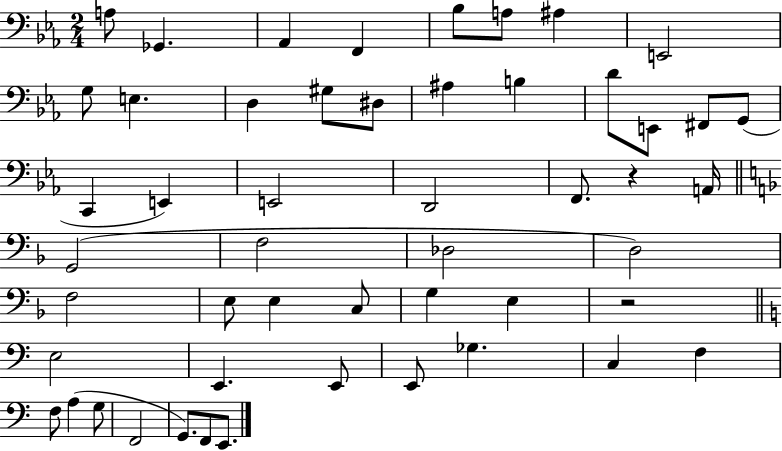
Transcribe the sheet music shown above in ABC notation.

X:1
T:
M:2/4
L:1/8
K:Eb clef=bass
=A, _G,,3 | A,,2 F,,2 | B, =A, ^A,2 | =E,,4 |
G, =E,3 | D,2 ^G, ^D, | ^A,2 =B,2 | D =E,, ^F,, (G,, |
C,,2 =E,,2) | =E,,4 | D,,4 | F,,3/2 z2 =A,,/2 ||
K:F clef=bass
(G,,4 | F,4 | _D,4 | D,4) |
F,4 | E, E,2 C, | G,2 E,2 | z4 ||
K:Am clef=bass
E,4 | E,,3 E,, | E,, _G,3 | C,2 F,2 |
F, (A,2 G, | F,,4 | G,,3/2) F,, E,,3/2 |]